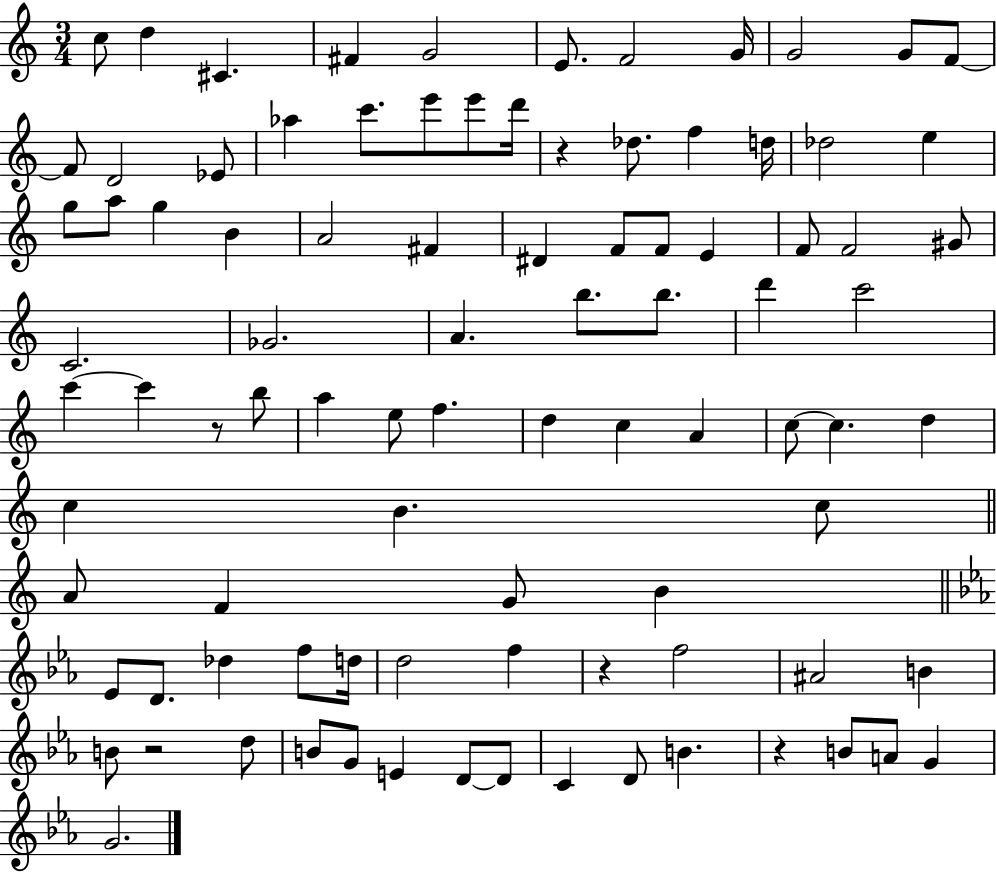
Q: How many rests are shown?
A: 5